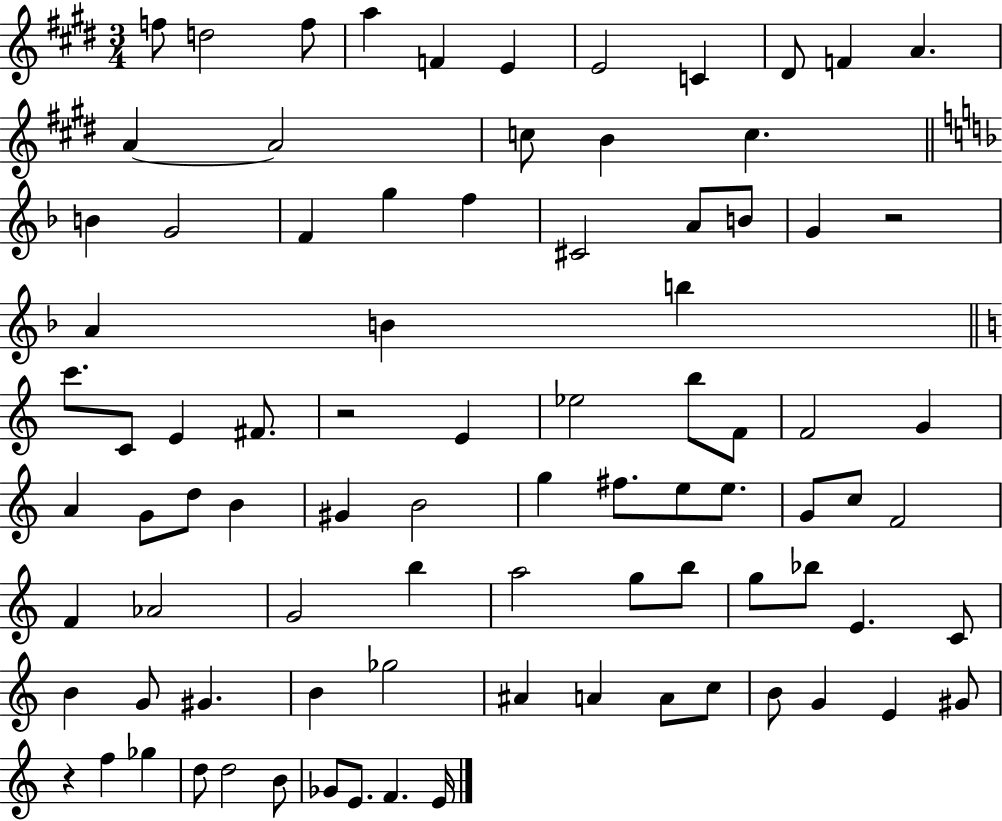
F5/e D5/h F5/e A5/q F4/q E4/q E4/h C4/q D#4/e F4/q A4/q. A4/q A4/h C5/e B4/q C5/q. B4/q G4/h F4/q G5/q F5/q C#4/h A4/e B4/e G4/q R/h A4/q B4/q B5/q C6/e. C4/e E4/q F#4/e. R/h E4/q Eb5/h B5/e F4/e F4/h G4/q A4/q G4/e D5/e B4/q G#4/q B4/h G5/q F#5/e. E5/e E5/e. G4/e C5/e F4/h F4/q Ab4/h G4/h B5/q A5/h G5/e B5/e G5/e Bb5/e E4/q. C4/e B4/q G4/e G#4/q. B4/q Gb5/h A#4/q A4/q A4/e C5/e B4/e G4/q E4/q G#4/e R/q F5/q Gb5/q D5/e D5/h B4/e Gb4/e E4/e. F4/q. E4/s